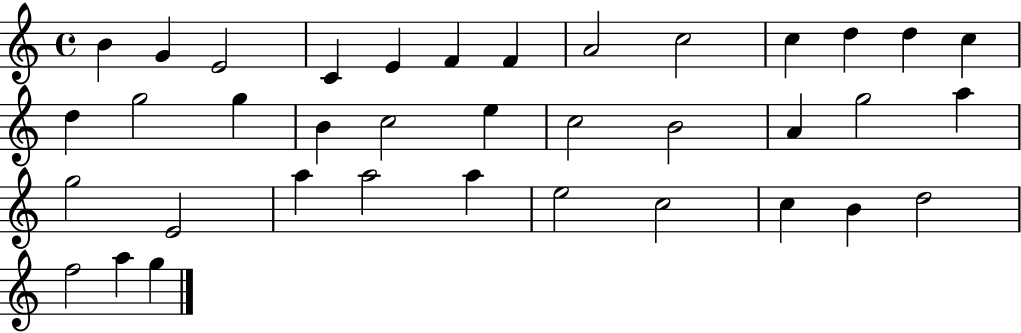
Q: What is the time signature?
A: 4/4